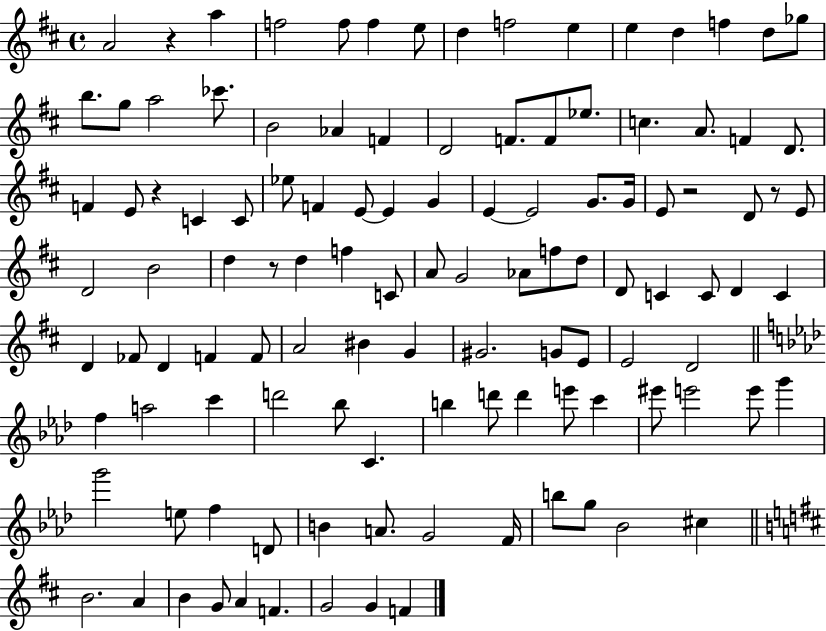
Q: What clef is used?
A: treble